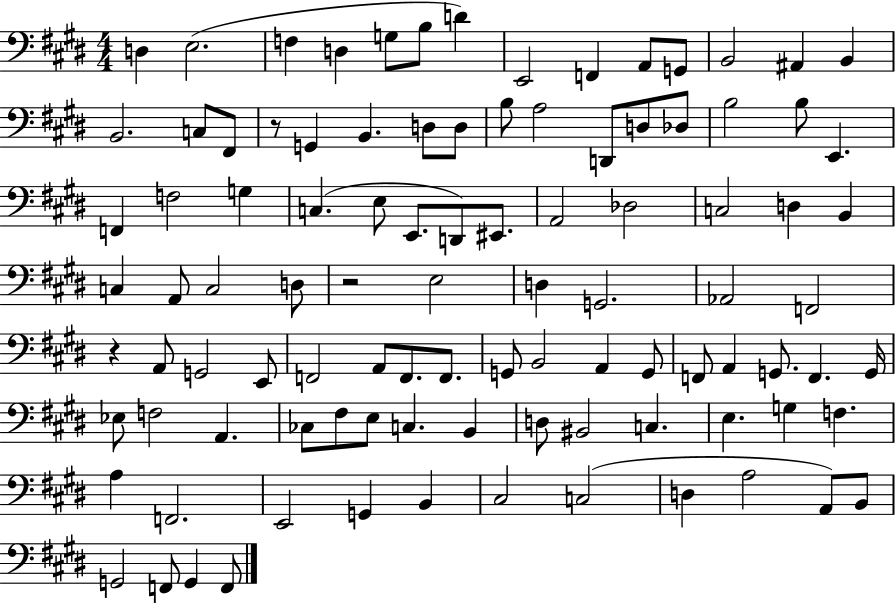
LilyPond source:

{
  \clef bass
  \numericTimeSignature
  \time 4/4
  \key e \major
  d4 e2.( | f4 d4 g8 b8 d'4) | e,2 f,4 a,8 g,8 | b,2 ais,4 b,4 | \break b,2. c8 fis,8 | r8 g,4 b,4. d8 d8 | b8 a2 d,8 d8 des8 | b2 b8 e,4. | \break f,4 f2 g4 | c4.( e8 e,8. d,8) eis,8. | a,2 des2 | c2 d4 b,4 | \break c4 a,8 c2 d8 | r2 e2 | d4 g,2. | aes,2 f,2 | \break r4 a,8 g,2 e,8 | f,2 a,8 f,8. f,8. | g,8 b,2 a,4 g,8 | f,8 a,4 g,8. f,4. g,16 | \break ees8 f2 a,4. | ces8 fis8 e8 c4. b,4 | d8 bis,2 c4. | e4. g4 f4. | \break a4 f,2. | e,2 g,4 b,4 | cis2 c2( | d4 a2 a,8) b,8 | \break g,2 f,8 g,4 f,8 | \bar "|."
}